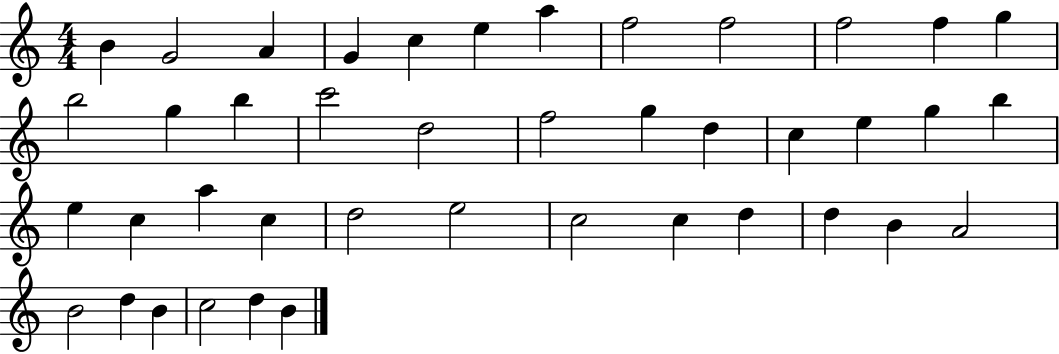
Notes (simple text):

B4/q G4/h A4/q G4/q C5/q E5/q A5/q F5/h F5/h F5/h F5/q G5/q B5/h G5/q B5/q C6/h D5/h F5/h G5/q D5/q C5/q E5/q G5/q B5/q E5/q C5/q A5/q C5/q D5/h E5/h C5/h C5/q D5/q D5/q B4/q A4/h B4/h D5/q B4/q C5/h D5/q B4/q